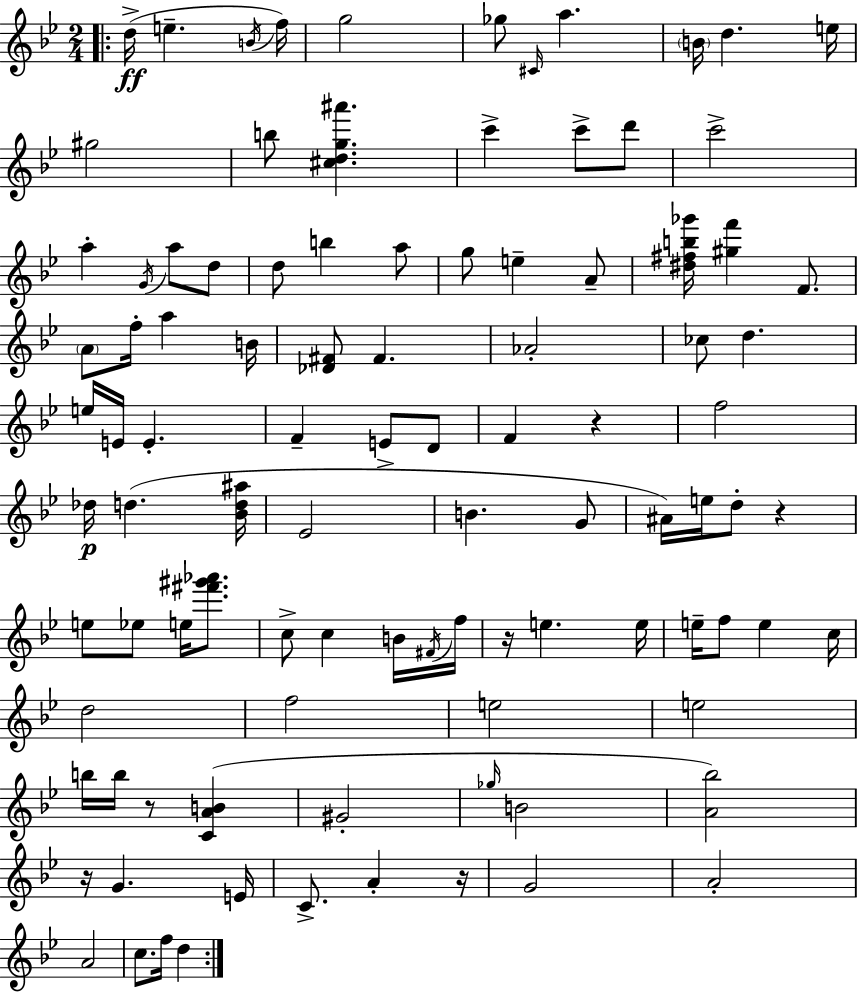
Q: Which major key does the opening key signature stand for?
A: Bb major